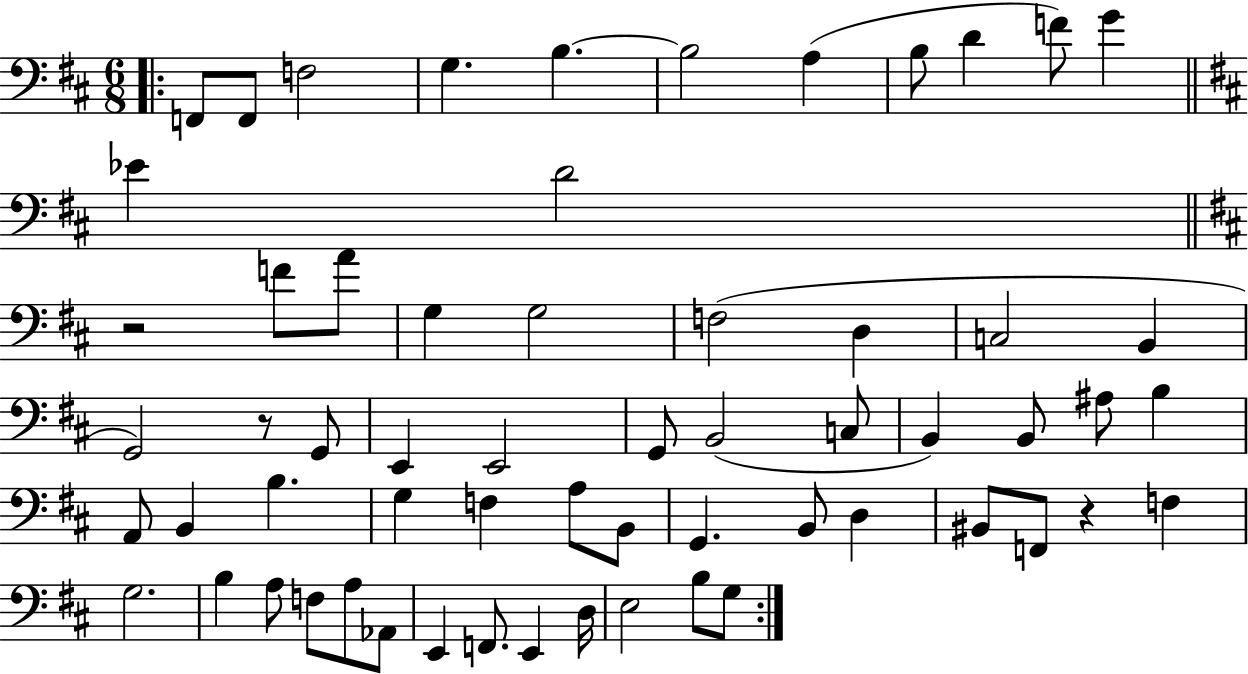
X:1
T:
M:6/8
L:1/8
K:D clef=bass
|: =F,, =F,, =F,4 | G,3 B,3- | B,4 (A,2 | B, D2 =F) G2 ||
K:Bm clef=bass
_E2 D4 ||
K:D clef=bass
z4 =F A | G,2 G,4 | (=F,4 D,2 | =C,4 B,,2 |
G,,4) z G,, | E,,2 E,,4 | G,, (B,,4 =C, | B,,2) B,, ^A, B,2 |
A,, B,,2 B,3 | G,2 =F,2 A, B,, | G,,3 B,, D,2 | ^B,, =F,, z2 =F,2 |
G,6 | B,2 A, =F, A, _A,, | E,,2 =F,,3/2 E,,2 D,/2 | E,4 B, G, :|